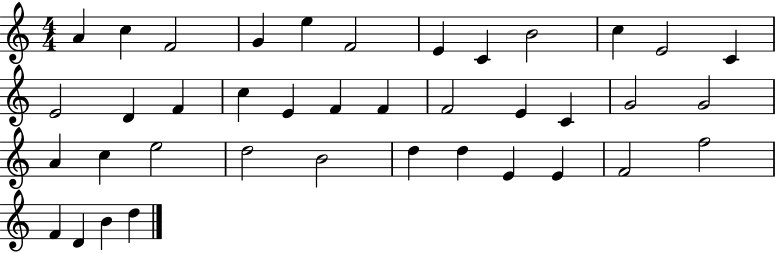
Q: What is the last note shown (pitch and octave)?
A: D5